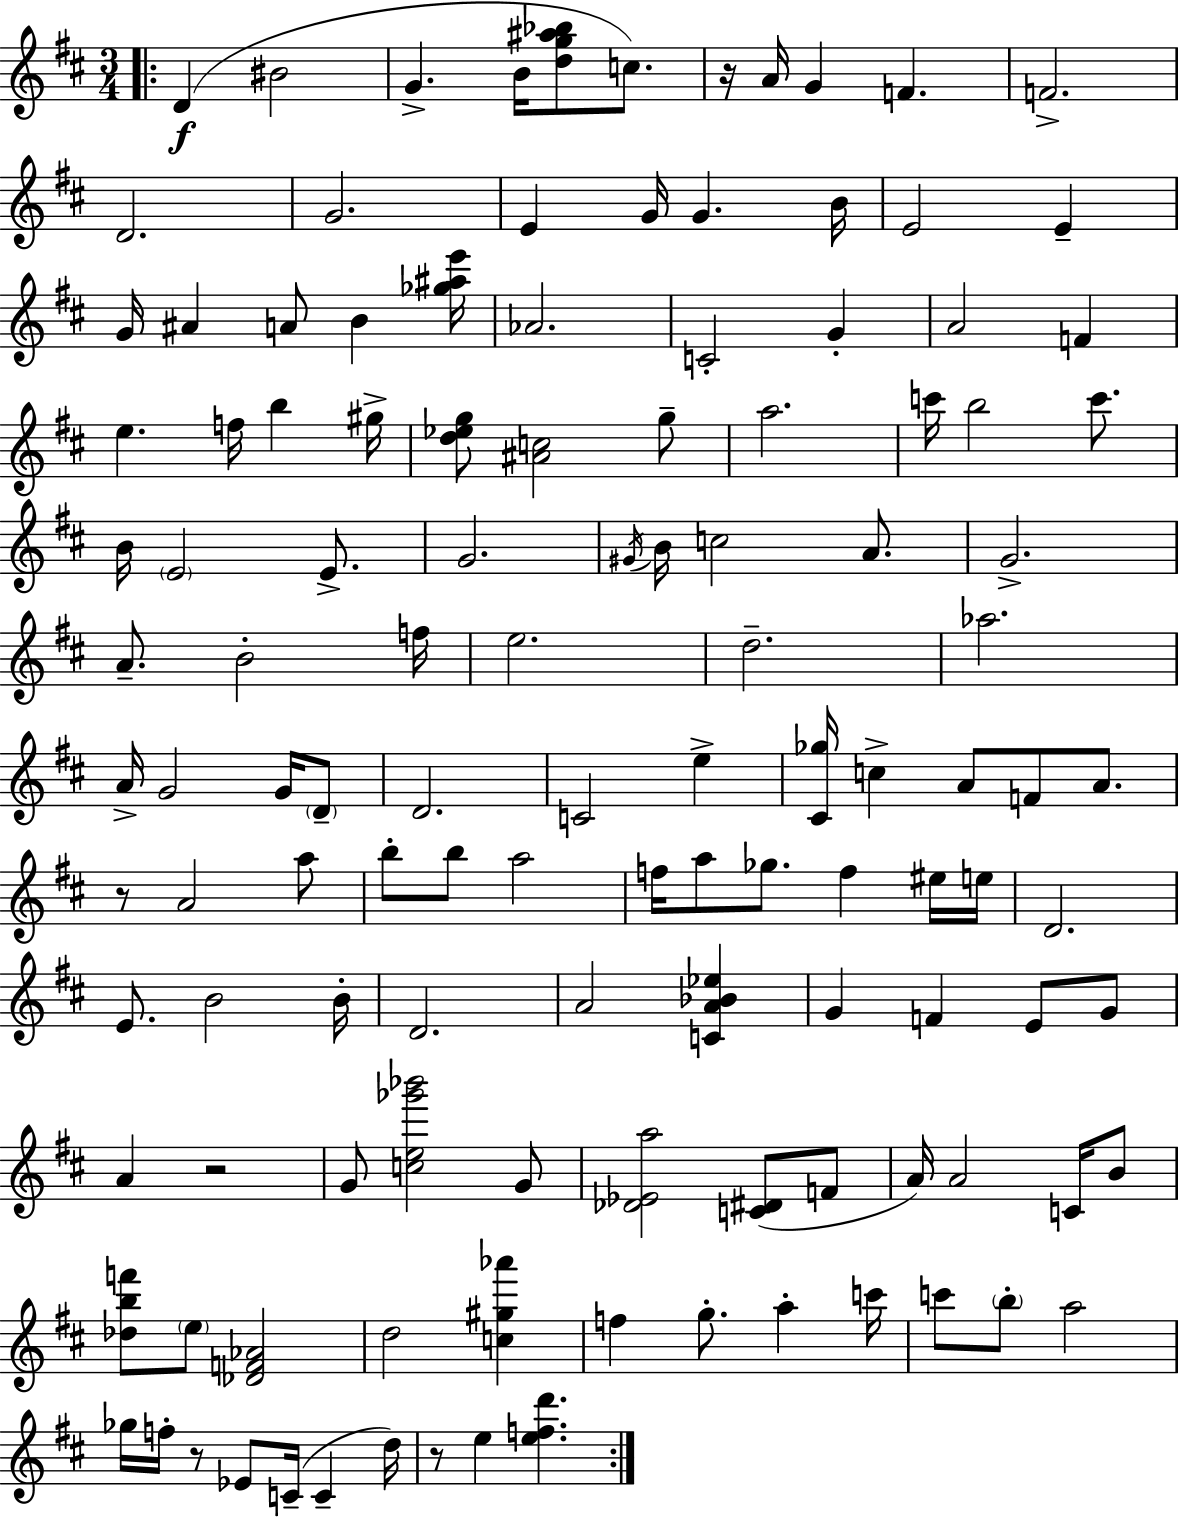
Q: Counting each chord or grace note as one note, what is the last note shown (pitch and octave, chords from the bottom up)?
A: [E5,F5,D6]